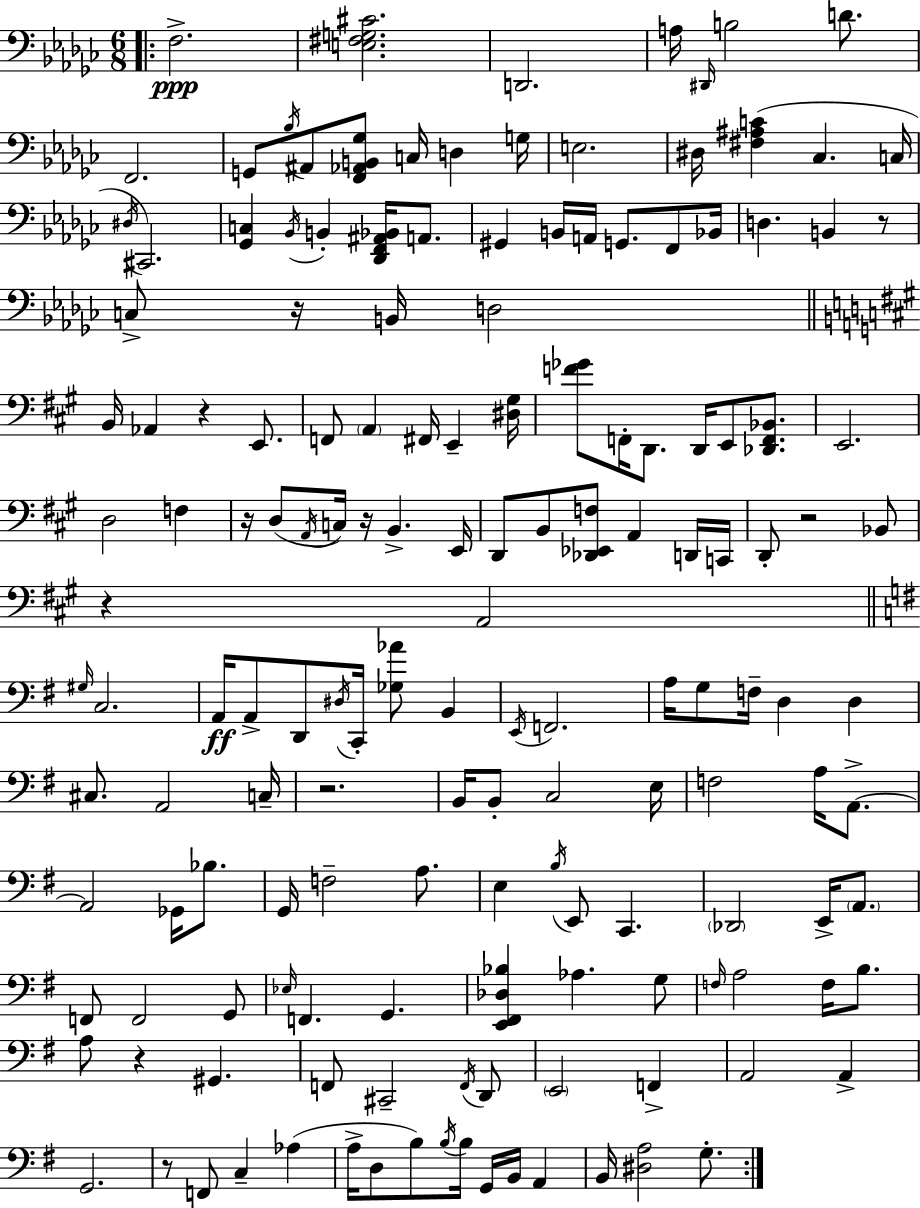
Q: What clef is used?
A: bass